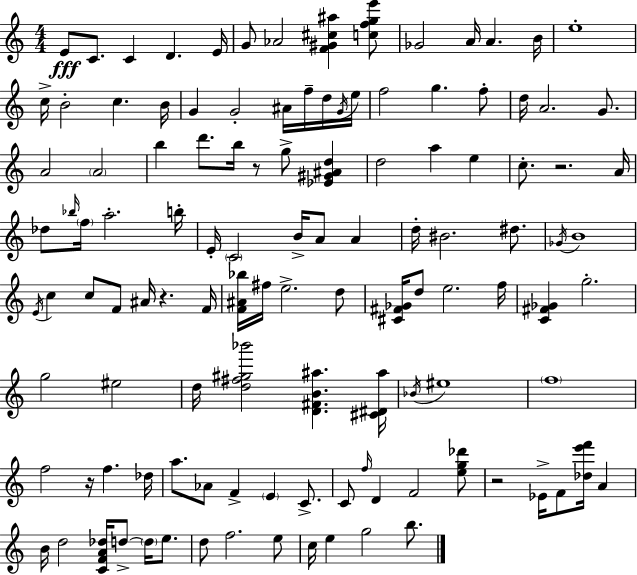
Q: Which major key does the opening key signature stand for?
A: C major